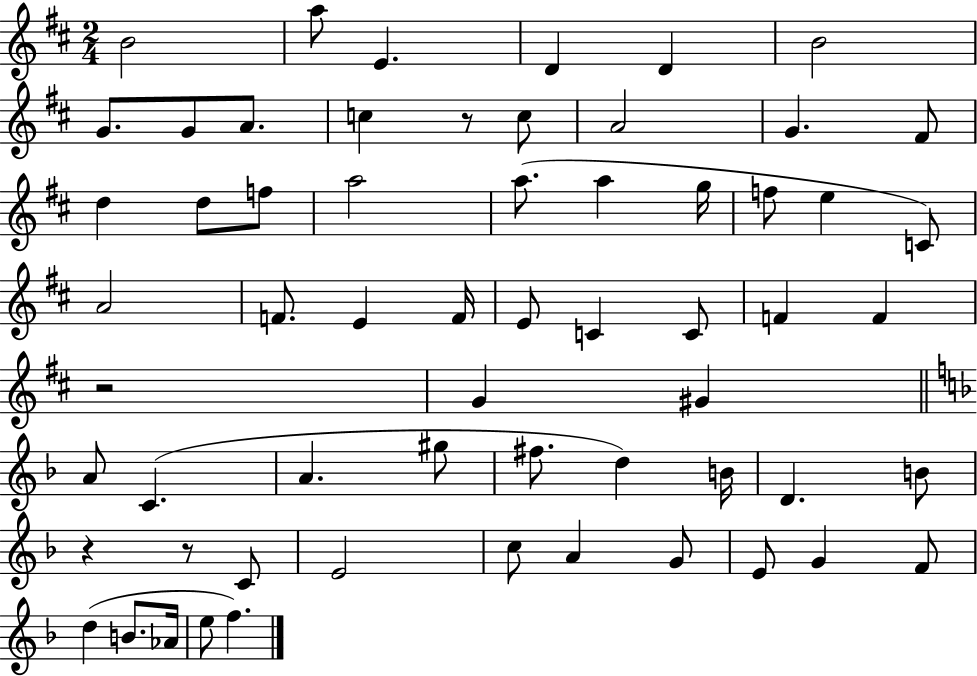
B4/h A5/e E4/q. D4/q D4/q B4/h G4/e. G4/e A4/e. C5/q R/e C5/e A4/h G4/q. F#4/e D5/q D5/e F5/e A5/h A5/e. A5/q G5/s F5/e E5/q C4/e A4/h F4/e. E4/q F4/s E4/e C4/q C4/e F4/q F4/q R/h G4/q G#4/q A4/e C4/q. A4/q. G#5/e F#5/e. D5/q B4/s D4/q. B4/e R/q R/e C4/e E4/h C5/e A4/q G4/e E4/e G4/q F4/e D5/q B4/e. Ab4/s E5/e F5/q.